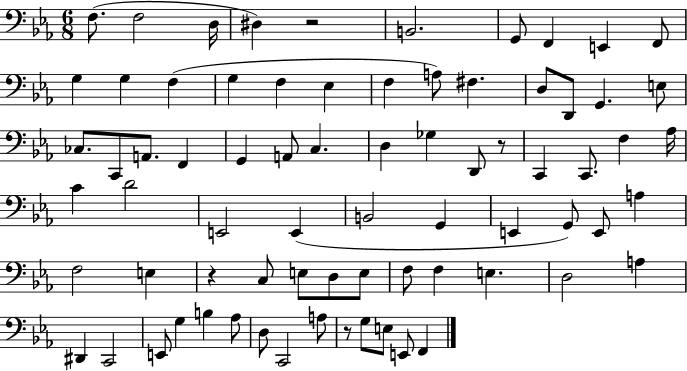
F3/e. F3/h D3/s D#3/q R/h B2/h. G2/e F2/q E2/q F2/e G3/q G3/q F3/q G3/q F3/q Eb3/q F3/q A3/e F#3/q. D3/e D2/e G2/q. E3/e Cb3/e. C2/e A2/e. F2/q G2/q A2/e C3/q. D3/q Gb3/q D2/e R/e C2/q C2/e. F3/q Ab3/s C4/q D4/h E2/h E2/q B2/h G2/q E2/q G2/e E2/e A3/q F3/h E3/q R/q C3/e E3/e D3/e E3/e F3/e F3/q E3/q. D3/h A3/q D#2/q C2/h E2/e G3/q B3/q Ab3/e D3/e C2/h A3/e R/e G3/e E3/e E2/e F2/q